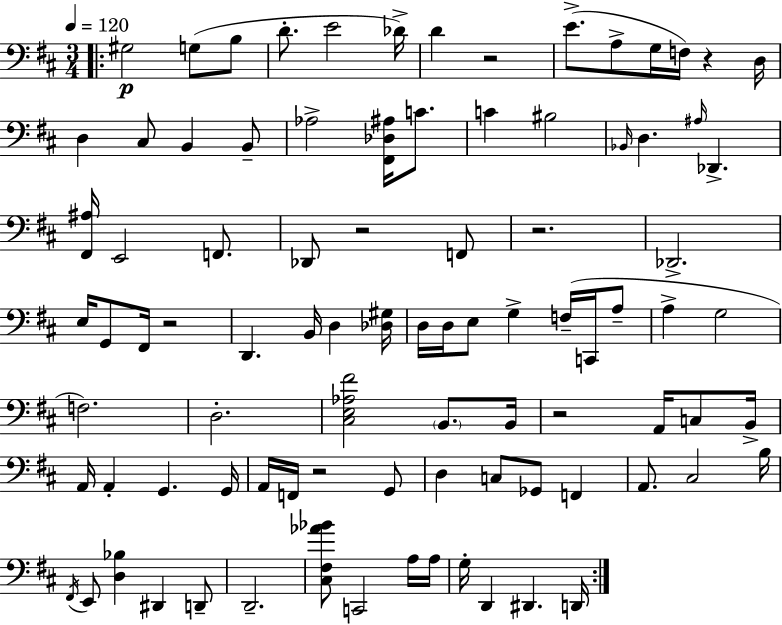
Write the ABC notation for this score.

X:1
T:
M:3/4
L:1/8
Q:1/4=120
K:D clef=bass
|: !p!^G,4 (=G, B, | .D3/2 E4 !accent!_D/2) | D2 z4 | (!accent!E3/2 !accent!A, G,/2 =F,/2) z2 D,/2 |
D,2 C, B,,2 !tenuto!B,, | !accent!_A,4 [F,,_D,^A,]/2 =C3/2 | =C2 ^B,4 | {_B,,/2} D,3 {^A,/2} !accent!_D,,3 |
[F,,^A,]/2 E,,4 =F,,3/2 | _D,, z4 =F,, | z6 | !accent!_D,,6 |
E,/2 G,, F,,/2 z4 | D,,3 B,,/2 D,2 [_D,^G,]/2 | D,/2 D,/2 E, !accent!G,2 (!tenuto!=F,/2 =C,,/2 !tenuto!A, | !accent!A,2 G,4 |
=F,6) | .D,6 | [C,E,_A,F]4 B,,3/2 B,,/2 | z4 A,,/2 =C, !accent!B,,/2 |
A,,/2 .A,,2 G,,3 G,,/2 | A,,/2 =F,,/2 z4 G,, | D,2 =C, _G,, =F,,2 | A,,3/2 C,4 B,/2 |
{/F,,/2} E,, [D,_B,]2 ^D,,2 !tenuto!=D,, | !tenuto!D,,6 | [C,F,_A_B] =C,,4 =A,/2 =A,/2 | .G,/2 D,,2 ^D,,3 =D,,/2 :|